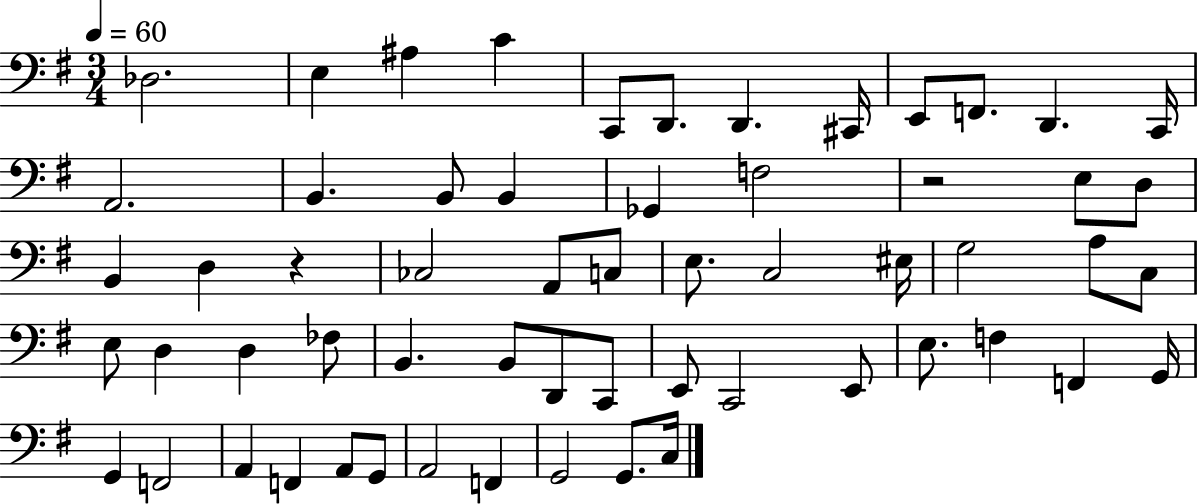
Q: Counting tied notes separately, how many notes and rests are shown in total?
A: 59